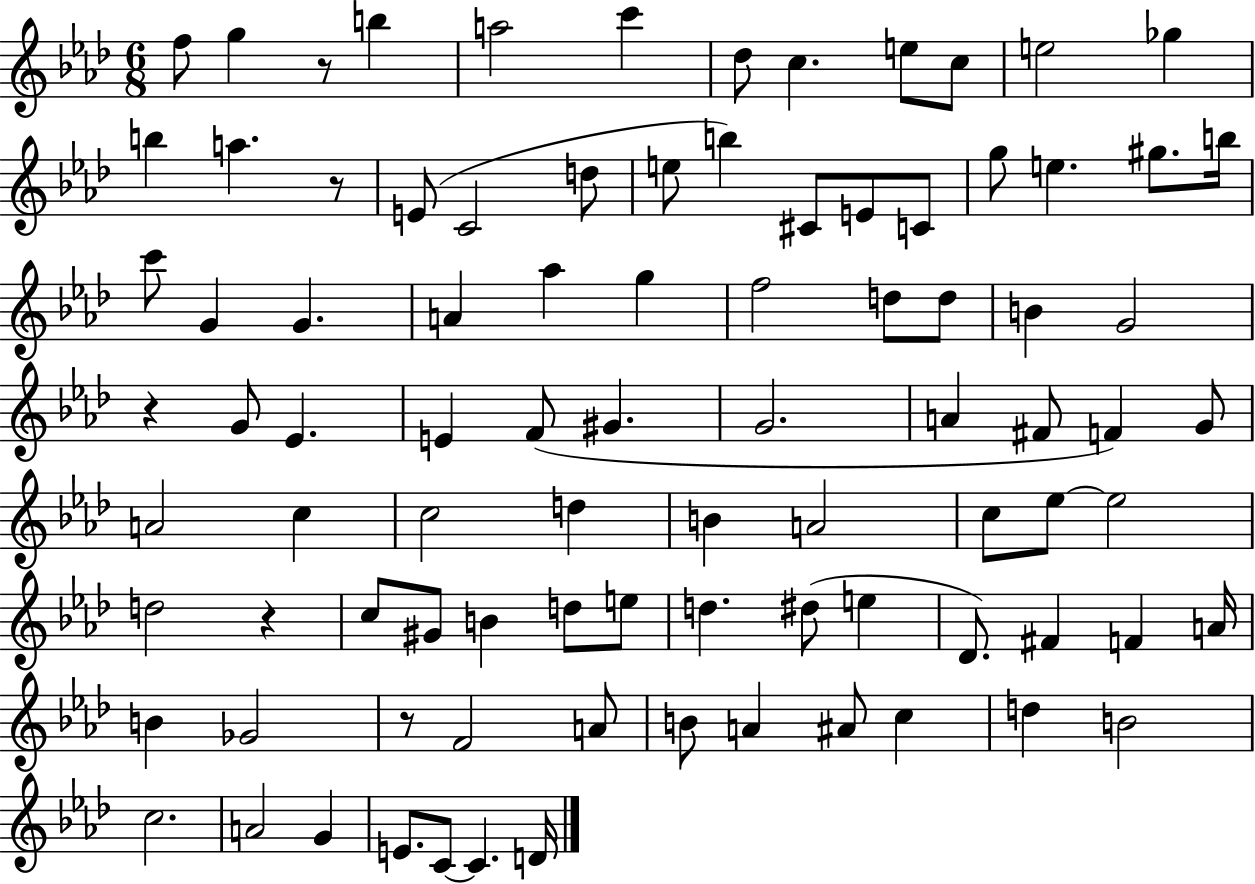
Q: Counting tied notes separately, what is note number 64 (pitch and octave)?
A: E5